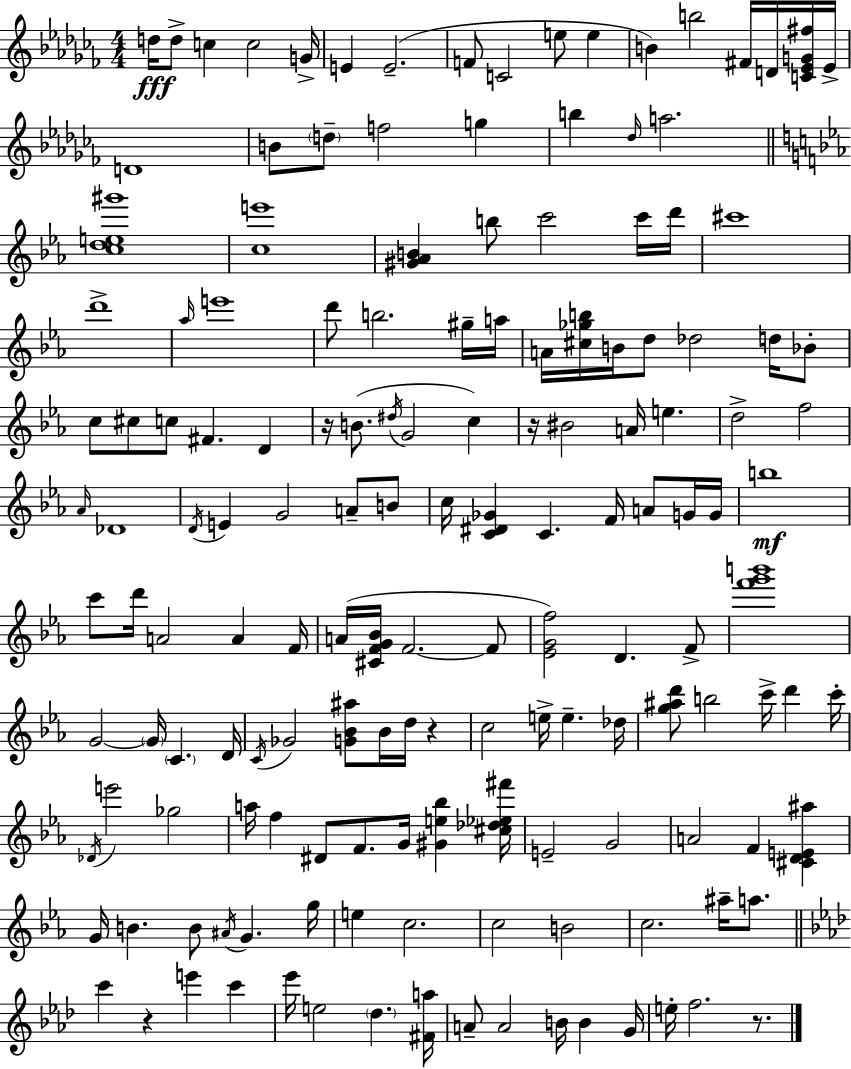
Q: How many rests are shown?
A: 5